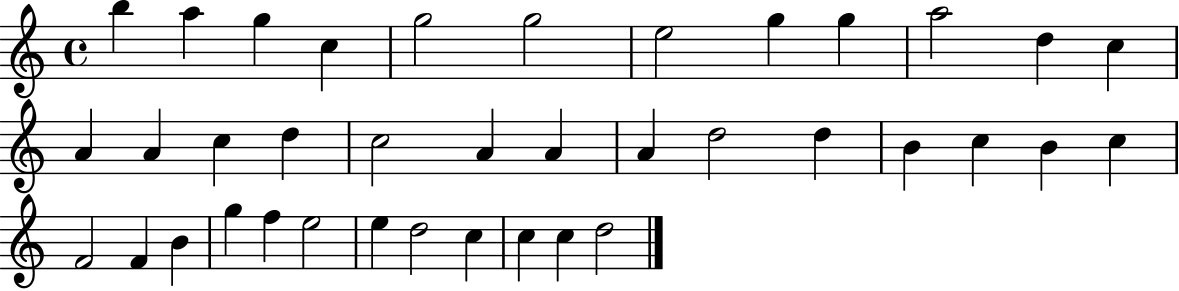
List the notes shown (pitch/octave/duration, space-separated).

B5/q A5/q G5/q C5/q G5/h G5/h E5/h G5/q G5/q A5/h D5/q C5/q A4/q A4/q C5/q D5/q C5/h A4/q A4/q A4/q D5/h D5/q B4/q C5/q B4/q C5/q F4/h F4/q B4/q G5/q F5/q E5/h E5/q D5/h C5/q C5/q C5/q D5/h